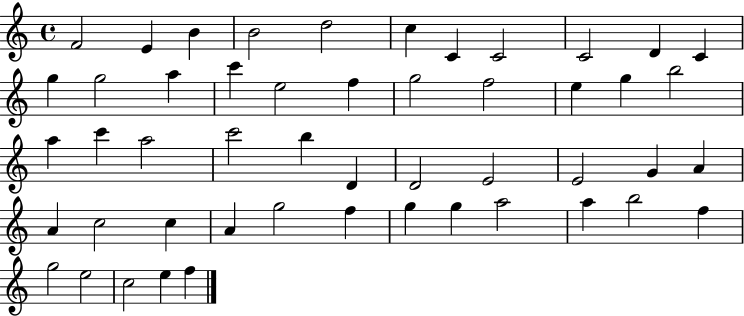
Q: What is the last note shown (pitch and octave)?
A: F5